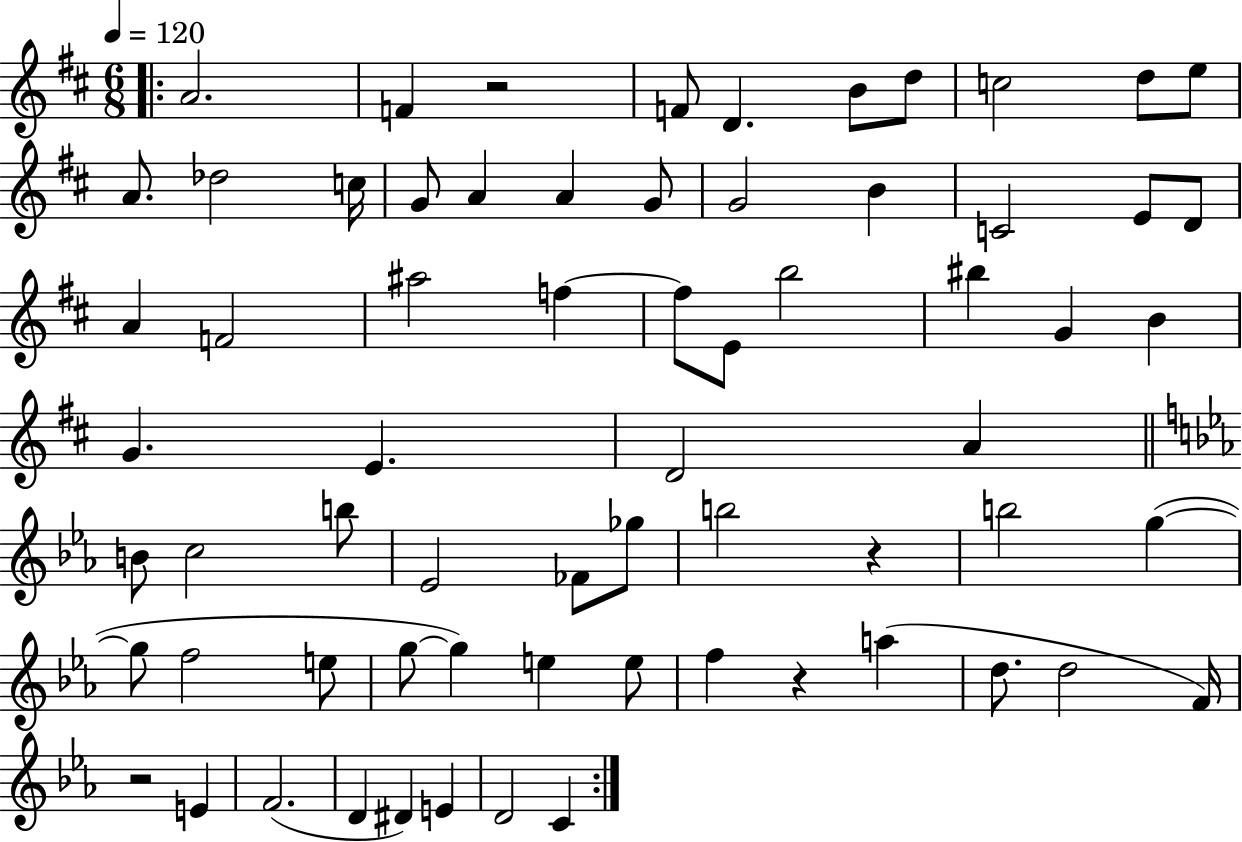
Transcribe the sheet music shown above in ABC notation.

X:1
T:
M:6/8
L:1/8
Q:1/4=120
K:D
|: A6 | =F2 z4 | =F D3 B d | =c4 d e |
A3/2 _d4 =c/2 | G A2 A2 G | G4 B2 | =C4 E D |
A2 =F4 | ^a4 =f2- | =f E b4 | ^b2 G2 =B2 |
G3 E3 | D4 A2 ||
K:Eb
=B c4 =b | E4 _F _g | =b4 z2 | =b4 (g2- |
g f4 =e | g- g2) =e2 =e | f2 z2 (=a2 | d3/2 d4 F/2) |
z4 =E2 | (F6 | D2 ^D2) =E2 | D4 C2 :|